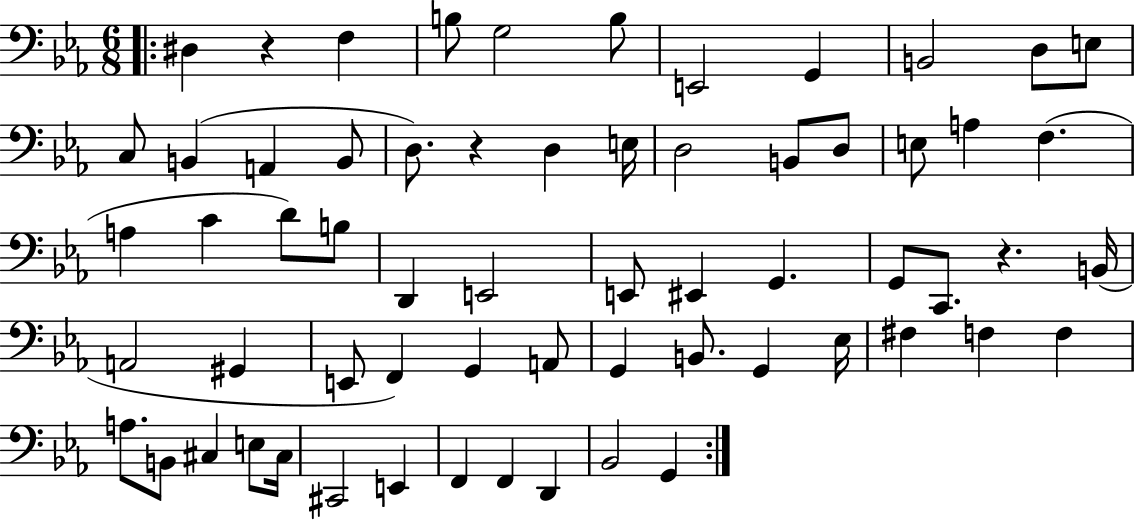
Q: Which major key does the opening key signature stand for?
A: Eb major